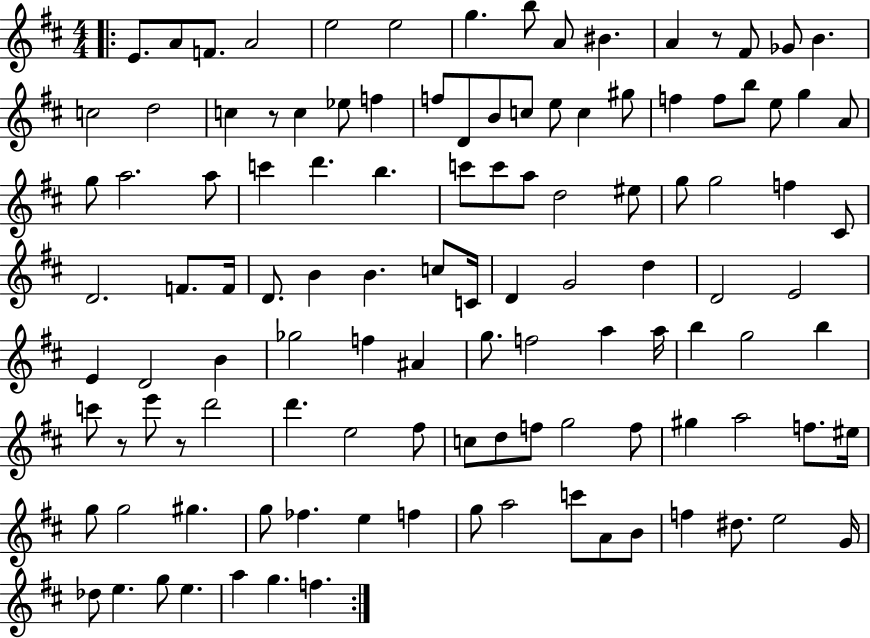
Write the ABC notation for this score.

X:1
T:
M:4/4
L:1/8
K:D
|: E3/2 A =F3/2 A4 | e4 e4 | g3 b A ^B3 | A2 z F _G B3 |
=c4 d4 | =c2 z =c2 _e =f2 | =f D B =c e =c2 ^g | =f2 =f b e g2 A |
g a6 a | =c'2 d'3 b3 | =c' =c' a d4 ^e | g g4 =f2 C |
D6 =F3/2 =F/2 | D3/2 B2 B3 =c =C/2 | D2 G4 d2 | D4 E4 |
E2 D4 B2 | _g4 =f2 ^A2 | g3/2 =f4 a2 a/2 | b2 g4 b2 |
=c' z e' z d'4 | d'3 e4 f | =c d =f g4 =f | ^g2 a4 =f3/2 ^e/2 |
g g4 ^g3 | g _f3 e2 =f2 | g a4 =c' A B | =f2 ^d3/2 e4 G/2 |
_d e3 g e3 | a2 g3 =f3 :|